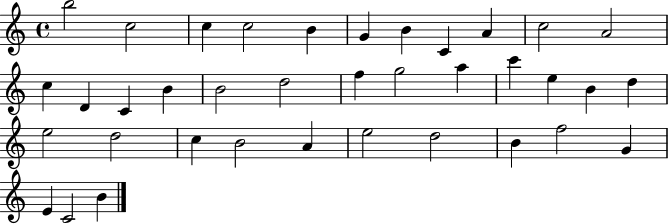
B5/h C5/h C5/q C5/h B4/q G4/q B4/q C4/q A4/q C5/h A4/h C5/q D4/q C4/q B4/q B4/h D5/h F5/q G5/h A5/q C6/q E5/q B4/q D5/q E5/h D5/h C5/q B4/h A4/q E5/h D5/h B4/q F5/h G4/q E4/q C4/h B4/q